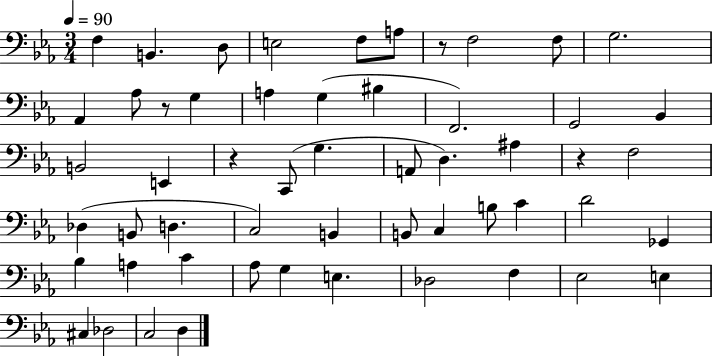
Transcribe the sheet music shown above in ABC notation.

X:1
T:
M:3/4
L:1/8
Q:1/4=90
K:Eb clef=bass
F,2 =B,,3 D, | =E,4 F, =A, | z F,4 F, | G,6 |
A,,2 A, z G,2 | =A,2 (G,2 ^B,2 | F,,6) | G,,4 B,,2 |
=B,,4 =E,,2 | z2 (C,, G,3 | =A,, D,3) ^A,2 | z2 F,4 |
(_D,2 =B,, =D,3 | C,4) =B,,2 | =B,, C,2 =B, C2 | D4 _G,,2 |
B,2 =A,2 C2 | A, G,2 =E,3 | _D,4 F,2 | E,4 =E,2 |
^C,2 _D,4 | C,4 D,2 |]